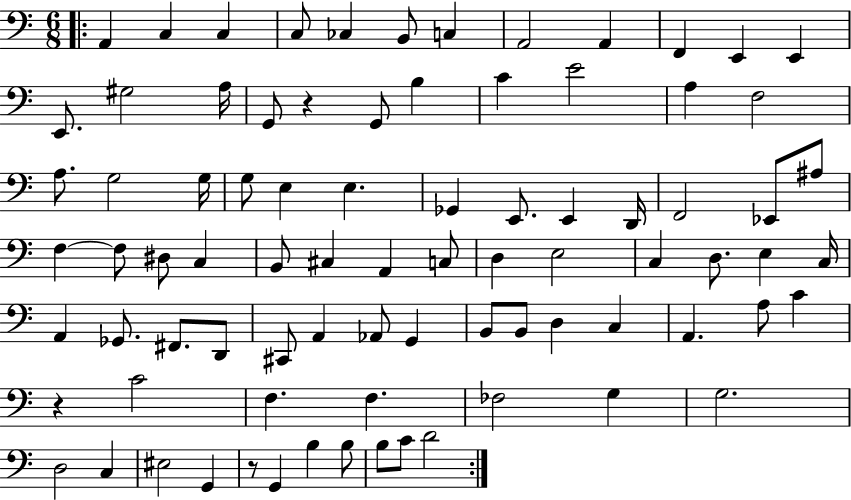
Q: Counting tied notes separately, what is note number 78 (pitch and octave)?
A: B3